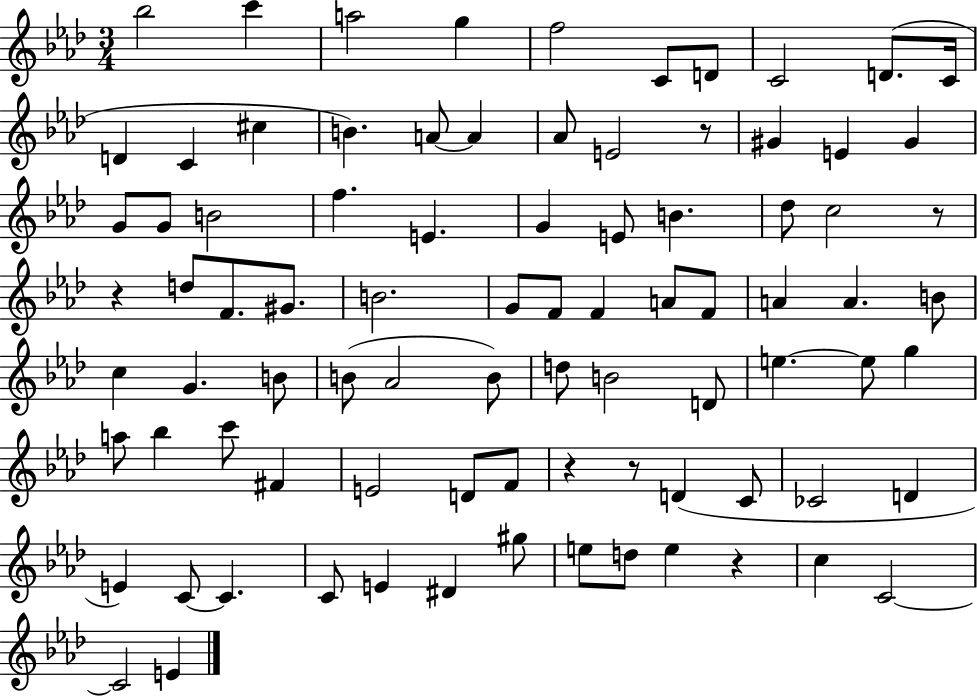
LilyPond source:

{
  \clef treble
  \numericTimeSignature
  \time 3/4
  \key aes \major
  bes''2 c'''4 | a''2 g''4 | f''2 c'8 d'8 | c'2 d'8.( c'16 | \break d'4 c'4 cis''4 | b'4.) a'8~ a'4 | aes'8 e'2 r8 | gis'4 e'4 gis'4 | \break g'8 g'8 b'2 | f''4. e'4. | g'4 e'8 b'4. | des''8 c''2 r8 | \break r4 d''8 f'8. gis'8. | b'2. | g'8 f'8 f'4 a'8 f'8 | a'4 a'4. b'8 | \break c''4 g'4. b'8 | b'8( aes'2 b'8) | d''8 b'2 d'8 | e''4.~ e''8 g''4 | \break a''8 bes''4 c'''8 fis'4 | e'2 d'8 f'8 | r4 r8 d'4( c'8 | ces'2 d'4 | \break e'4) c'8~ c'4. | c'8 e'4 dis'4 gis''8 | e''8 d''8 e''4 r4 | c''4 c'2~ | \break c'2 e'4 | \bar "|."
}